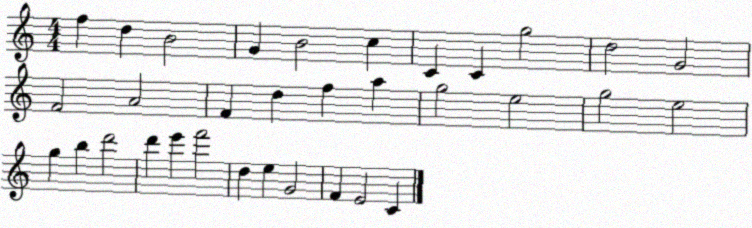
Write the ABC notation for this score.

X:1
T:
M:4/4
L:1/8
K:C
f2 d2 B4 | G2 B4 c2 | C2 C2 g4 | d4 G4 |
F4 A4 | F2 d2 f2 a2 | g4 e4 | g4 e4 |
g2 b2 d'4 | d'2 e'2 f'4 | d2 e2 G4 | F2 E4 C2 |]